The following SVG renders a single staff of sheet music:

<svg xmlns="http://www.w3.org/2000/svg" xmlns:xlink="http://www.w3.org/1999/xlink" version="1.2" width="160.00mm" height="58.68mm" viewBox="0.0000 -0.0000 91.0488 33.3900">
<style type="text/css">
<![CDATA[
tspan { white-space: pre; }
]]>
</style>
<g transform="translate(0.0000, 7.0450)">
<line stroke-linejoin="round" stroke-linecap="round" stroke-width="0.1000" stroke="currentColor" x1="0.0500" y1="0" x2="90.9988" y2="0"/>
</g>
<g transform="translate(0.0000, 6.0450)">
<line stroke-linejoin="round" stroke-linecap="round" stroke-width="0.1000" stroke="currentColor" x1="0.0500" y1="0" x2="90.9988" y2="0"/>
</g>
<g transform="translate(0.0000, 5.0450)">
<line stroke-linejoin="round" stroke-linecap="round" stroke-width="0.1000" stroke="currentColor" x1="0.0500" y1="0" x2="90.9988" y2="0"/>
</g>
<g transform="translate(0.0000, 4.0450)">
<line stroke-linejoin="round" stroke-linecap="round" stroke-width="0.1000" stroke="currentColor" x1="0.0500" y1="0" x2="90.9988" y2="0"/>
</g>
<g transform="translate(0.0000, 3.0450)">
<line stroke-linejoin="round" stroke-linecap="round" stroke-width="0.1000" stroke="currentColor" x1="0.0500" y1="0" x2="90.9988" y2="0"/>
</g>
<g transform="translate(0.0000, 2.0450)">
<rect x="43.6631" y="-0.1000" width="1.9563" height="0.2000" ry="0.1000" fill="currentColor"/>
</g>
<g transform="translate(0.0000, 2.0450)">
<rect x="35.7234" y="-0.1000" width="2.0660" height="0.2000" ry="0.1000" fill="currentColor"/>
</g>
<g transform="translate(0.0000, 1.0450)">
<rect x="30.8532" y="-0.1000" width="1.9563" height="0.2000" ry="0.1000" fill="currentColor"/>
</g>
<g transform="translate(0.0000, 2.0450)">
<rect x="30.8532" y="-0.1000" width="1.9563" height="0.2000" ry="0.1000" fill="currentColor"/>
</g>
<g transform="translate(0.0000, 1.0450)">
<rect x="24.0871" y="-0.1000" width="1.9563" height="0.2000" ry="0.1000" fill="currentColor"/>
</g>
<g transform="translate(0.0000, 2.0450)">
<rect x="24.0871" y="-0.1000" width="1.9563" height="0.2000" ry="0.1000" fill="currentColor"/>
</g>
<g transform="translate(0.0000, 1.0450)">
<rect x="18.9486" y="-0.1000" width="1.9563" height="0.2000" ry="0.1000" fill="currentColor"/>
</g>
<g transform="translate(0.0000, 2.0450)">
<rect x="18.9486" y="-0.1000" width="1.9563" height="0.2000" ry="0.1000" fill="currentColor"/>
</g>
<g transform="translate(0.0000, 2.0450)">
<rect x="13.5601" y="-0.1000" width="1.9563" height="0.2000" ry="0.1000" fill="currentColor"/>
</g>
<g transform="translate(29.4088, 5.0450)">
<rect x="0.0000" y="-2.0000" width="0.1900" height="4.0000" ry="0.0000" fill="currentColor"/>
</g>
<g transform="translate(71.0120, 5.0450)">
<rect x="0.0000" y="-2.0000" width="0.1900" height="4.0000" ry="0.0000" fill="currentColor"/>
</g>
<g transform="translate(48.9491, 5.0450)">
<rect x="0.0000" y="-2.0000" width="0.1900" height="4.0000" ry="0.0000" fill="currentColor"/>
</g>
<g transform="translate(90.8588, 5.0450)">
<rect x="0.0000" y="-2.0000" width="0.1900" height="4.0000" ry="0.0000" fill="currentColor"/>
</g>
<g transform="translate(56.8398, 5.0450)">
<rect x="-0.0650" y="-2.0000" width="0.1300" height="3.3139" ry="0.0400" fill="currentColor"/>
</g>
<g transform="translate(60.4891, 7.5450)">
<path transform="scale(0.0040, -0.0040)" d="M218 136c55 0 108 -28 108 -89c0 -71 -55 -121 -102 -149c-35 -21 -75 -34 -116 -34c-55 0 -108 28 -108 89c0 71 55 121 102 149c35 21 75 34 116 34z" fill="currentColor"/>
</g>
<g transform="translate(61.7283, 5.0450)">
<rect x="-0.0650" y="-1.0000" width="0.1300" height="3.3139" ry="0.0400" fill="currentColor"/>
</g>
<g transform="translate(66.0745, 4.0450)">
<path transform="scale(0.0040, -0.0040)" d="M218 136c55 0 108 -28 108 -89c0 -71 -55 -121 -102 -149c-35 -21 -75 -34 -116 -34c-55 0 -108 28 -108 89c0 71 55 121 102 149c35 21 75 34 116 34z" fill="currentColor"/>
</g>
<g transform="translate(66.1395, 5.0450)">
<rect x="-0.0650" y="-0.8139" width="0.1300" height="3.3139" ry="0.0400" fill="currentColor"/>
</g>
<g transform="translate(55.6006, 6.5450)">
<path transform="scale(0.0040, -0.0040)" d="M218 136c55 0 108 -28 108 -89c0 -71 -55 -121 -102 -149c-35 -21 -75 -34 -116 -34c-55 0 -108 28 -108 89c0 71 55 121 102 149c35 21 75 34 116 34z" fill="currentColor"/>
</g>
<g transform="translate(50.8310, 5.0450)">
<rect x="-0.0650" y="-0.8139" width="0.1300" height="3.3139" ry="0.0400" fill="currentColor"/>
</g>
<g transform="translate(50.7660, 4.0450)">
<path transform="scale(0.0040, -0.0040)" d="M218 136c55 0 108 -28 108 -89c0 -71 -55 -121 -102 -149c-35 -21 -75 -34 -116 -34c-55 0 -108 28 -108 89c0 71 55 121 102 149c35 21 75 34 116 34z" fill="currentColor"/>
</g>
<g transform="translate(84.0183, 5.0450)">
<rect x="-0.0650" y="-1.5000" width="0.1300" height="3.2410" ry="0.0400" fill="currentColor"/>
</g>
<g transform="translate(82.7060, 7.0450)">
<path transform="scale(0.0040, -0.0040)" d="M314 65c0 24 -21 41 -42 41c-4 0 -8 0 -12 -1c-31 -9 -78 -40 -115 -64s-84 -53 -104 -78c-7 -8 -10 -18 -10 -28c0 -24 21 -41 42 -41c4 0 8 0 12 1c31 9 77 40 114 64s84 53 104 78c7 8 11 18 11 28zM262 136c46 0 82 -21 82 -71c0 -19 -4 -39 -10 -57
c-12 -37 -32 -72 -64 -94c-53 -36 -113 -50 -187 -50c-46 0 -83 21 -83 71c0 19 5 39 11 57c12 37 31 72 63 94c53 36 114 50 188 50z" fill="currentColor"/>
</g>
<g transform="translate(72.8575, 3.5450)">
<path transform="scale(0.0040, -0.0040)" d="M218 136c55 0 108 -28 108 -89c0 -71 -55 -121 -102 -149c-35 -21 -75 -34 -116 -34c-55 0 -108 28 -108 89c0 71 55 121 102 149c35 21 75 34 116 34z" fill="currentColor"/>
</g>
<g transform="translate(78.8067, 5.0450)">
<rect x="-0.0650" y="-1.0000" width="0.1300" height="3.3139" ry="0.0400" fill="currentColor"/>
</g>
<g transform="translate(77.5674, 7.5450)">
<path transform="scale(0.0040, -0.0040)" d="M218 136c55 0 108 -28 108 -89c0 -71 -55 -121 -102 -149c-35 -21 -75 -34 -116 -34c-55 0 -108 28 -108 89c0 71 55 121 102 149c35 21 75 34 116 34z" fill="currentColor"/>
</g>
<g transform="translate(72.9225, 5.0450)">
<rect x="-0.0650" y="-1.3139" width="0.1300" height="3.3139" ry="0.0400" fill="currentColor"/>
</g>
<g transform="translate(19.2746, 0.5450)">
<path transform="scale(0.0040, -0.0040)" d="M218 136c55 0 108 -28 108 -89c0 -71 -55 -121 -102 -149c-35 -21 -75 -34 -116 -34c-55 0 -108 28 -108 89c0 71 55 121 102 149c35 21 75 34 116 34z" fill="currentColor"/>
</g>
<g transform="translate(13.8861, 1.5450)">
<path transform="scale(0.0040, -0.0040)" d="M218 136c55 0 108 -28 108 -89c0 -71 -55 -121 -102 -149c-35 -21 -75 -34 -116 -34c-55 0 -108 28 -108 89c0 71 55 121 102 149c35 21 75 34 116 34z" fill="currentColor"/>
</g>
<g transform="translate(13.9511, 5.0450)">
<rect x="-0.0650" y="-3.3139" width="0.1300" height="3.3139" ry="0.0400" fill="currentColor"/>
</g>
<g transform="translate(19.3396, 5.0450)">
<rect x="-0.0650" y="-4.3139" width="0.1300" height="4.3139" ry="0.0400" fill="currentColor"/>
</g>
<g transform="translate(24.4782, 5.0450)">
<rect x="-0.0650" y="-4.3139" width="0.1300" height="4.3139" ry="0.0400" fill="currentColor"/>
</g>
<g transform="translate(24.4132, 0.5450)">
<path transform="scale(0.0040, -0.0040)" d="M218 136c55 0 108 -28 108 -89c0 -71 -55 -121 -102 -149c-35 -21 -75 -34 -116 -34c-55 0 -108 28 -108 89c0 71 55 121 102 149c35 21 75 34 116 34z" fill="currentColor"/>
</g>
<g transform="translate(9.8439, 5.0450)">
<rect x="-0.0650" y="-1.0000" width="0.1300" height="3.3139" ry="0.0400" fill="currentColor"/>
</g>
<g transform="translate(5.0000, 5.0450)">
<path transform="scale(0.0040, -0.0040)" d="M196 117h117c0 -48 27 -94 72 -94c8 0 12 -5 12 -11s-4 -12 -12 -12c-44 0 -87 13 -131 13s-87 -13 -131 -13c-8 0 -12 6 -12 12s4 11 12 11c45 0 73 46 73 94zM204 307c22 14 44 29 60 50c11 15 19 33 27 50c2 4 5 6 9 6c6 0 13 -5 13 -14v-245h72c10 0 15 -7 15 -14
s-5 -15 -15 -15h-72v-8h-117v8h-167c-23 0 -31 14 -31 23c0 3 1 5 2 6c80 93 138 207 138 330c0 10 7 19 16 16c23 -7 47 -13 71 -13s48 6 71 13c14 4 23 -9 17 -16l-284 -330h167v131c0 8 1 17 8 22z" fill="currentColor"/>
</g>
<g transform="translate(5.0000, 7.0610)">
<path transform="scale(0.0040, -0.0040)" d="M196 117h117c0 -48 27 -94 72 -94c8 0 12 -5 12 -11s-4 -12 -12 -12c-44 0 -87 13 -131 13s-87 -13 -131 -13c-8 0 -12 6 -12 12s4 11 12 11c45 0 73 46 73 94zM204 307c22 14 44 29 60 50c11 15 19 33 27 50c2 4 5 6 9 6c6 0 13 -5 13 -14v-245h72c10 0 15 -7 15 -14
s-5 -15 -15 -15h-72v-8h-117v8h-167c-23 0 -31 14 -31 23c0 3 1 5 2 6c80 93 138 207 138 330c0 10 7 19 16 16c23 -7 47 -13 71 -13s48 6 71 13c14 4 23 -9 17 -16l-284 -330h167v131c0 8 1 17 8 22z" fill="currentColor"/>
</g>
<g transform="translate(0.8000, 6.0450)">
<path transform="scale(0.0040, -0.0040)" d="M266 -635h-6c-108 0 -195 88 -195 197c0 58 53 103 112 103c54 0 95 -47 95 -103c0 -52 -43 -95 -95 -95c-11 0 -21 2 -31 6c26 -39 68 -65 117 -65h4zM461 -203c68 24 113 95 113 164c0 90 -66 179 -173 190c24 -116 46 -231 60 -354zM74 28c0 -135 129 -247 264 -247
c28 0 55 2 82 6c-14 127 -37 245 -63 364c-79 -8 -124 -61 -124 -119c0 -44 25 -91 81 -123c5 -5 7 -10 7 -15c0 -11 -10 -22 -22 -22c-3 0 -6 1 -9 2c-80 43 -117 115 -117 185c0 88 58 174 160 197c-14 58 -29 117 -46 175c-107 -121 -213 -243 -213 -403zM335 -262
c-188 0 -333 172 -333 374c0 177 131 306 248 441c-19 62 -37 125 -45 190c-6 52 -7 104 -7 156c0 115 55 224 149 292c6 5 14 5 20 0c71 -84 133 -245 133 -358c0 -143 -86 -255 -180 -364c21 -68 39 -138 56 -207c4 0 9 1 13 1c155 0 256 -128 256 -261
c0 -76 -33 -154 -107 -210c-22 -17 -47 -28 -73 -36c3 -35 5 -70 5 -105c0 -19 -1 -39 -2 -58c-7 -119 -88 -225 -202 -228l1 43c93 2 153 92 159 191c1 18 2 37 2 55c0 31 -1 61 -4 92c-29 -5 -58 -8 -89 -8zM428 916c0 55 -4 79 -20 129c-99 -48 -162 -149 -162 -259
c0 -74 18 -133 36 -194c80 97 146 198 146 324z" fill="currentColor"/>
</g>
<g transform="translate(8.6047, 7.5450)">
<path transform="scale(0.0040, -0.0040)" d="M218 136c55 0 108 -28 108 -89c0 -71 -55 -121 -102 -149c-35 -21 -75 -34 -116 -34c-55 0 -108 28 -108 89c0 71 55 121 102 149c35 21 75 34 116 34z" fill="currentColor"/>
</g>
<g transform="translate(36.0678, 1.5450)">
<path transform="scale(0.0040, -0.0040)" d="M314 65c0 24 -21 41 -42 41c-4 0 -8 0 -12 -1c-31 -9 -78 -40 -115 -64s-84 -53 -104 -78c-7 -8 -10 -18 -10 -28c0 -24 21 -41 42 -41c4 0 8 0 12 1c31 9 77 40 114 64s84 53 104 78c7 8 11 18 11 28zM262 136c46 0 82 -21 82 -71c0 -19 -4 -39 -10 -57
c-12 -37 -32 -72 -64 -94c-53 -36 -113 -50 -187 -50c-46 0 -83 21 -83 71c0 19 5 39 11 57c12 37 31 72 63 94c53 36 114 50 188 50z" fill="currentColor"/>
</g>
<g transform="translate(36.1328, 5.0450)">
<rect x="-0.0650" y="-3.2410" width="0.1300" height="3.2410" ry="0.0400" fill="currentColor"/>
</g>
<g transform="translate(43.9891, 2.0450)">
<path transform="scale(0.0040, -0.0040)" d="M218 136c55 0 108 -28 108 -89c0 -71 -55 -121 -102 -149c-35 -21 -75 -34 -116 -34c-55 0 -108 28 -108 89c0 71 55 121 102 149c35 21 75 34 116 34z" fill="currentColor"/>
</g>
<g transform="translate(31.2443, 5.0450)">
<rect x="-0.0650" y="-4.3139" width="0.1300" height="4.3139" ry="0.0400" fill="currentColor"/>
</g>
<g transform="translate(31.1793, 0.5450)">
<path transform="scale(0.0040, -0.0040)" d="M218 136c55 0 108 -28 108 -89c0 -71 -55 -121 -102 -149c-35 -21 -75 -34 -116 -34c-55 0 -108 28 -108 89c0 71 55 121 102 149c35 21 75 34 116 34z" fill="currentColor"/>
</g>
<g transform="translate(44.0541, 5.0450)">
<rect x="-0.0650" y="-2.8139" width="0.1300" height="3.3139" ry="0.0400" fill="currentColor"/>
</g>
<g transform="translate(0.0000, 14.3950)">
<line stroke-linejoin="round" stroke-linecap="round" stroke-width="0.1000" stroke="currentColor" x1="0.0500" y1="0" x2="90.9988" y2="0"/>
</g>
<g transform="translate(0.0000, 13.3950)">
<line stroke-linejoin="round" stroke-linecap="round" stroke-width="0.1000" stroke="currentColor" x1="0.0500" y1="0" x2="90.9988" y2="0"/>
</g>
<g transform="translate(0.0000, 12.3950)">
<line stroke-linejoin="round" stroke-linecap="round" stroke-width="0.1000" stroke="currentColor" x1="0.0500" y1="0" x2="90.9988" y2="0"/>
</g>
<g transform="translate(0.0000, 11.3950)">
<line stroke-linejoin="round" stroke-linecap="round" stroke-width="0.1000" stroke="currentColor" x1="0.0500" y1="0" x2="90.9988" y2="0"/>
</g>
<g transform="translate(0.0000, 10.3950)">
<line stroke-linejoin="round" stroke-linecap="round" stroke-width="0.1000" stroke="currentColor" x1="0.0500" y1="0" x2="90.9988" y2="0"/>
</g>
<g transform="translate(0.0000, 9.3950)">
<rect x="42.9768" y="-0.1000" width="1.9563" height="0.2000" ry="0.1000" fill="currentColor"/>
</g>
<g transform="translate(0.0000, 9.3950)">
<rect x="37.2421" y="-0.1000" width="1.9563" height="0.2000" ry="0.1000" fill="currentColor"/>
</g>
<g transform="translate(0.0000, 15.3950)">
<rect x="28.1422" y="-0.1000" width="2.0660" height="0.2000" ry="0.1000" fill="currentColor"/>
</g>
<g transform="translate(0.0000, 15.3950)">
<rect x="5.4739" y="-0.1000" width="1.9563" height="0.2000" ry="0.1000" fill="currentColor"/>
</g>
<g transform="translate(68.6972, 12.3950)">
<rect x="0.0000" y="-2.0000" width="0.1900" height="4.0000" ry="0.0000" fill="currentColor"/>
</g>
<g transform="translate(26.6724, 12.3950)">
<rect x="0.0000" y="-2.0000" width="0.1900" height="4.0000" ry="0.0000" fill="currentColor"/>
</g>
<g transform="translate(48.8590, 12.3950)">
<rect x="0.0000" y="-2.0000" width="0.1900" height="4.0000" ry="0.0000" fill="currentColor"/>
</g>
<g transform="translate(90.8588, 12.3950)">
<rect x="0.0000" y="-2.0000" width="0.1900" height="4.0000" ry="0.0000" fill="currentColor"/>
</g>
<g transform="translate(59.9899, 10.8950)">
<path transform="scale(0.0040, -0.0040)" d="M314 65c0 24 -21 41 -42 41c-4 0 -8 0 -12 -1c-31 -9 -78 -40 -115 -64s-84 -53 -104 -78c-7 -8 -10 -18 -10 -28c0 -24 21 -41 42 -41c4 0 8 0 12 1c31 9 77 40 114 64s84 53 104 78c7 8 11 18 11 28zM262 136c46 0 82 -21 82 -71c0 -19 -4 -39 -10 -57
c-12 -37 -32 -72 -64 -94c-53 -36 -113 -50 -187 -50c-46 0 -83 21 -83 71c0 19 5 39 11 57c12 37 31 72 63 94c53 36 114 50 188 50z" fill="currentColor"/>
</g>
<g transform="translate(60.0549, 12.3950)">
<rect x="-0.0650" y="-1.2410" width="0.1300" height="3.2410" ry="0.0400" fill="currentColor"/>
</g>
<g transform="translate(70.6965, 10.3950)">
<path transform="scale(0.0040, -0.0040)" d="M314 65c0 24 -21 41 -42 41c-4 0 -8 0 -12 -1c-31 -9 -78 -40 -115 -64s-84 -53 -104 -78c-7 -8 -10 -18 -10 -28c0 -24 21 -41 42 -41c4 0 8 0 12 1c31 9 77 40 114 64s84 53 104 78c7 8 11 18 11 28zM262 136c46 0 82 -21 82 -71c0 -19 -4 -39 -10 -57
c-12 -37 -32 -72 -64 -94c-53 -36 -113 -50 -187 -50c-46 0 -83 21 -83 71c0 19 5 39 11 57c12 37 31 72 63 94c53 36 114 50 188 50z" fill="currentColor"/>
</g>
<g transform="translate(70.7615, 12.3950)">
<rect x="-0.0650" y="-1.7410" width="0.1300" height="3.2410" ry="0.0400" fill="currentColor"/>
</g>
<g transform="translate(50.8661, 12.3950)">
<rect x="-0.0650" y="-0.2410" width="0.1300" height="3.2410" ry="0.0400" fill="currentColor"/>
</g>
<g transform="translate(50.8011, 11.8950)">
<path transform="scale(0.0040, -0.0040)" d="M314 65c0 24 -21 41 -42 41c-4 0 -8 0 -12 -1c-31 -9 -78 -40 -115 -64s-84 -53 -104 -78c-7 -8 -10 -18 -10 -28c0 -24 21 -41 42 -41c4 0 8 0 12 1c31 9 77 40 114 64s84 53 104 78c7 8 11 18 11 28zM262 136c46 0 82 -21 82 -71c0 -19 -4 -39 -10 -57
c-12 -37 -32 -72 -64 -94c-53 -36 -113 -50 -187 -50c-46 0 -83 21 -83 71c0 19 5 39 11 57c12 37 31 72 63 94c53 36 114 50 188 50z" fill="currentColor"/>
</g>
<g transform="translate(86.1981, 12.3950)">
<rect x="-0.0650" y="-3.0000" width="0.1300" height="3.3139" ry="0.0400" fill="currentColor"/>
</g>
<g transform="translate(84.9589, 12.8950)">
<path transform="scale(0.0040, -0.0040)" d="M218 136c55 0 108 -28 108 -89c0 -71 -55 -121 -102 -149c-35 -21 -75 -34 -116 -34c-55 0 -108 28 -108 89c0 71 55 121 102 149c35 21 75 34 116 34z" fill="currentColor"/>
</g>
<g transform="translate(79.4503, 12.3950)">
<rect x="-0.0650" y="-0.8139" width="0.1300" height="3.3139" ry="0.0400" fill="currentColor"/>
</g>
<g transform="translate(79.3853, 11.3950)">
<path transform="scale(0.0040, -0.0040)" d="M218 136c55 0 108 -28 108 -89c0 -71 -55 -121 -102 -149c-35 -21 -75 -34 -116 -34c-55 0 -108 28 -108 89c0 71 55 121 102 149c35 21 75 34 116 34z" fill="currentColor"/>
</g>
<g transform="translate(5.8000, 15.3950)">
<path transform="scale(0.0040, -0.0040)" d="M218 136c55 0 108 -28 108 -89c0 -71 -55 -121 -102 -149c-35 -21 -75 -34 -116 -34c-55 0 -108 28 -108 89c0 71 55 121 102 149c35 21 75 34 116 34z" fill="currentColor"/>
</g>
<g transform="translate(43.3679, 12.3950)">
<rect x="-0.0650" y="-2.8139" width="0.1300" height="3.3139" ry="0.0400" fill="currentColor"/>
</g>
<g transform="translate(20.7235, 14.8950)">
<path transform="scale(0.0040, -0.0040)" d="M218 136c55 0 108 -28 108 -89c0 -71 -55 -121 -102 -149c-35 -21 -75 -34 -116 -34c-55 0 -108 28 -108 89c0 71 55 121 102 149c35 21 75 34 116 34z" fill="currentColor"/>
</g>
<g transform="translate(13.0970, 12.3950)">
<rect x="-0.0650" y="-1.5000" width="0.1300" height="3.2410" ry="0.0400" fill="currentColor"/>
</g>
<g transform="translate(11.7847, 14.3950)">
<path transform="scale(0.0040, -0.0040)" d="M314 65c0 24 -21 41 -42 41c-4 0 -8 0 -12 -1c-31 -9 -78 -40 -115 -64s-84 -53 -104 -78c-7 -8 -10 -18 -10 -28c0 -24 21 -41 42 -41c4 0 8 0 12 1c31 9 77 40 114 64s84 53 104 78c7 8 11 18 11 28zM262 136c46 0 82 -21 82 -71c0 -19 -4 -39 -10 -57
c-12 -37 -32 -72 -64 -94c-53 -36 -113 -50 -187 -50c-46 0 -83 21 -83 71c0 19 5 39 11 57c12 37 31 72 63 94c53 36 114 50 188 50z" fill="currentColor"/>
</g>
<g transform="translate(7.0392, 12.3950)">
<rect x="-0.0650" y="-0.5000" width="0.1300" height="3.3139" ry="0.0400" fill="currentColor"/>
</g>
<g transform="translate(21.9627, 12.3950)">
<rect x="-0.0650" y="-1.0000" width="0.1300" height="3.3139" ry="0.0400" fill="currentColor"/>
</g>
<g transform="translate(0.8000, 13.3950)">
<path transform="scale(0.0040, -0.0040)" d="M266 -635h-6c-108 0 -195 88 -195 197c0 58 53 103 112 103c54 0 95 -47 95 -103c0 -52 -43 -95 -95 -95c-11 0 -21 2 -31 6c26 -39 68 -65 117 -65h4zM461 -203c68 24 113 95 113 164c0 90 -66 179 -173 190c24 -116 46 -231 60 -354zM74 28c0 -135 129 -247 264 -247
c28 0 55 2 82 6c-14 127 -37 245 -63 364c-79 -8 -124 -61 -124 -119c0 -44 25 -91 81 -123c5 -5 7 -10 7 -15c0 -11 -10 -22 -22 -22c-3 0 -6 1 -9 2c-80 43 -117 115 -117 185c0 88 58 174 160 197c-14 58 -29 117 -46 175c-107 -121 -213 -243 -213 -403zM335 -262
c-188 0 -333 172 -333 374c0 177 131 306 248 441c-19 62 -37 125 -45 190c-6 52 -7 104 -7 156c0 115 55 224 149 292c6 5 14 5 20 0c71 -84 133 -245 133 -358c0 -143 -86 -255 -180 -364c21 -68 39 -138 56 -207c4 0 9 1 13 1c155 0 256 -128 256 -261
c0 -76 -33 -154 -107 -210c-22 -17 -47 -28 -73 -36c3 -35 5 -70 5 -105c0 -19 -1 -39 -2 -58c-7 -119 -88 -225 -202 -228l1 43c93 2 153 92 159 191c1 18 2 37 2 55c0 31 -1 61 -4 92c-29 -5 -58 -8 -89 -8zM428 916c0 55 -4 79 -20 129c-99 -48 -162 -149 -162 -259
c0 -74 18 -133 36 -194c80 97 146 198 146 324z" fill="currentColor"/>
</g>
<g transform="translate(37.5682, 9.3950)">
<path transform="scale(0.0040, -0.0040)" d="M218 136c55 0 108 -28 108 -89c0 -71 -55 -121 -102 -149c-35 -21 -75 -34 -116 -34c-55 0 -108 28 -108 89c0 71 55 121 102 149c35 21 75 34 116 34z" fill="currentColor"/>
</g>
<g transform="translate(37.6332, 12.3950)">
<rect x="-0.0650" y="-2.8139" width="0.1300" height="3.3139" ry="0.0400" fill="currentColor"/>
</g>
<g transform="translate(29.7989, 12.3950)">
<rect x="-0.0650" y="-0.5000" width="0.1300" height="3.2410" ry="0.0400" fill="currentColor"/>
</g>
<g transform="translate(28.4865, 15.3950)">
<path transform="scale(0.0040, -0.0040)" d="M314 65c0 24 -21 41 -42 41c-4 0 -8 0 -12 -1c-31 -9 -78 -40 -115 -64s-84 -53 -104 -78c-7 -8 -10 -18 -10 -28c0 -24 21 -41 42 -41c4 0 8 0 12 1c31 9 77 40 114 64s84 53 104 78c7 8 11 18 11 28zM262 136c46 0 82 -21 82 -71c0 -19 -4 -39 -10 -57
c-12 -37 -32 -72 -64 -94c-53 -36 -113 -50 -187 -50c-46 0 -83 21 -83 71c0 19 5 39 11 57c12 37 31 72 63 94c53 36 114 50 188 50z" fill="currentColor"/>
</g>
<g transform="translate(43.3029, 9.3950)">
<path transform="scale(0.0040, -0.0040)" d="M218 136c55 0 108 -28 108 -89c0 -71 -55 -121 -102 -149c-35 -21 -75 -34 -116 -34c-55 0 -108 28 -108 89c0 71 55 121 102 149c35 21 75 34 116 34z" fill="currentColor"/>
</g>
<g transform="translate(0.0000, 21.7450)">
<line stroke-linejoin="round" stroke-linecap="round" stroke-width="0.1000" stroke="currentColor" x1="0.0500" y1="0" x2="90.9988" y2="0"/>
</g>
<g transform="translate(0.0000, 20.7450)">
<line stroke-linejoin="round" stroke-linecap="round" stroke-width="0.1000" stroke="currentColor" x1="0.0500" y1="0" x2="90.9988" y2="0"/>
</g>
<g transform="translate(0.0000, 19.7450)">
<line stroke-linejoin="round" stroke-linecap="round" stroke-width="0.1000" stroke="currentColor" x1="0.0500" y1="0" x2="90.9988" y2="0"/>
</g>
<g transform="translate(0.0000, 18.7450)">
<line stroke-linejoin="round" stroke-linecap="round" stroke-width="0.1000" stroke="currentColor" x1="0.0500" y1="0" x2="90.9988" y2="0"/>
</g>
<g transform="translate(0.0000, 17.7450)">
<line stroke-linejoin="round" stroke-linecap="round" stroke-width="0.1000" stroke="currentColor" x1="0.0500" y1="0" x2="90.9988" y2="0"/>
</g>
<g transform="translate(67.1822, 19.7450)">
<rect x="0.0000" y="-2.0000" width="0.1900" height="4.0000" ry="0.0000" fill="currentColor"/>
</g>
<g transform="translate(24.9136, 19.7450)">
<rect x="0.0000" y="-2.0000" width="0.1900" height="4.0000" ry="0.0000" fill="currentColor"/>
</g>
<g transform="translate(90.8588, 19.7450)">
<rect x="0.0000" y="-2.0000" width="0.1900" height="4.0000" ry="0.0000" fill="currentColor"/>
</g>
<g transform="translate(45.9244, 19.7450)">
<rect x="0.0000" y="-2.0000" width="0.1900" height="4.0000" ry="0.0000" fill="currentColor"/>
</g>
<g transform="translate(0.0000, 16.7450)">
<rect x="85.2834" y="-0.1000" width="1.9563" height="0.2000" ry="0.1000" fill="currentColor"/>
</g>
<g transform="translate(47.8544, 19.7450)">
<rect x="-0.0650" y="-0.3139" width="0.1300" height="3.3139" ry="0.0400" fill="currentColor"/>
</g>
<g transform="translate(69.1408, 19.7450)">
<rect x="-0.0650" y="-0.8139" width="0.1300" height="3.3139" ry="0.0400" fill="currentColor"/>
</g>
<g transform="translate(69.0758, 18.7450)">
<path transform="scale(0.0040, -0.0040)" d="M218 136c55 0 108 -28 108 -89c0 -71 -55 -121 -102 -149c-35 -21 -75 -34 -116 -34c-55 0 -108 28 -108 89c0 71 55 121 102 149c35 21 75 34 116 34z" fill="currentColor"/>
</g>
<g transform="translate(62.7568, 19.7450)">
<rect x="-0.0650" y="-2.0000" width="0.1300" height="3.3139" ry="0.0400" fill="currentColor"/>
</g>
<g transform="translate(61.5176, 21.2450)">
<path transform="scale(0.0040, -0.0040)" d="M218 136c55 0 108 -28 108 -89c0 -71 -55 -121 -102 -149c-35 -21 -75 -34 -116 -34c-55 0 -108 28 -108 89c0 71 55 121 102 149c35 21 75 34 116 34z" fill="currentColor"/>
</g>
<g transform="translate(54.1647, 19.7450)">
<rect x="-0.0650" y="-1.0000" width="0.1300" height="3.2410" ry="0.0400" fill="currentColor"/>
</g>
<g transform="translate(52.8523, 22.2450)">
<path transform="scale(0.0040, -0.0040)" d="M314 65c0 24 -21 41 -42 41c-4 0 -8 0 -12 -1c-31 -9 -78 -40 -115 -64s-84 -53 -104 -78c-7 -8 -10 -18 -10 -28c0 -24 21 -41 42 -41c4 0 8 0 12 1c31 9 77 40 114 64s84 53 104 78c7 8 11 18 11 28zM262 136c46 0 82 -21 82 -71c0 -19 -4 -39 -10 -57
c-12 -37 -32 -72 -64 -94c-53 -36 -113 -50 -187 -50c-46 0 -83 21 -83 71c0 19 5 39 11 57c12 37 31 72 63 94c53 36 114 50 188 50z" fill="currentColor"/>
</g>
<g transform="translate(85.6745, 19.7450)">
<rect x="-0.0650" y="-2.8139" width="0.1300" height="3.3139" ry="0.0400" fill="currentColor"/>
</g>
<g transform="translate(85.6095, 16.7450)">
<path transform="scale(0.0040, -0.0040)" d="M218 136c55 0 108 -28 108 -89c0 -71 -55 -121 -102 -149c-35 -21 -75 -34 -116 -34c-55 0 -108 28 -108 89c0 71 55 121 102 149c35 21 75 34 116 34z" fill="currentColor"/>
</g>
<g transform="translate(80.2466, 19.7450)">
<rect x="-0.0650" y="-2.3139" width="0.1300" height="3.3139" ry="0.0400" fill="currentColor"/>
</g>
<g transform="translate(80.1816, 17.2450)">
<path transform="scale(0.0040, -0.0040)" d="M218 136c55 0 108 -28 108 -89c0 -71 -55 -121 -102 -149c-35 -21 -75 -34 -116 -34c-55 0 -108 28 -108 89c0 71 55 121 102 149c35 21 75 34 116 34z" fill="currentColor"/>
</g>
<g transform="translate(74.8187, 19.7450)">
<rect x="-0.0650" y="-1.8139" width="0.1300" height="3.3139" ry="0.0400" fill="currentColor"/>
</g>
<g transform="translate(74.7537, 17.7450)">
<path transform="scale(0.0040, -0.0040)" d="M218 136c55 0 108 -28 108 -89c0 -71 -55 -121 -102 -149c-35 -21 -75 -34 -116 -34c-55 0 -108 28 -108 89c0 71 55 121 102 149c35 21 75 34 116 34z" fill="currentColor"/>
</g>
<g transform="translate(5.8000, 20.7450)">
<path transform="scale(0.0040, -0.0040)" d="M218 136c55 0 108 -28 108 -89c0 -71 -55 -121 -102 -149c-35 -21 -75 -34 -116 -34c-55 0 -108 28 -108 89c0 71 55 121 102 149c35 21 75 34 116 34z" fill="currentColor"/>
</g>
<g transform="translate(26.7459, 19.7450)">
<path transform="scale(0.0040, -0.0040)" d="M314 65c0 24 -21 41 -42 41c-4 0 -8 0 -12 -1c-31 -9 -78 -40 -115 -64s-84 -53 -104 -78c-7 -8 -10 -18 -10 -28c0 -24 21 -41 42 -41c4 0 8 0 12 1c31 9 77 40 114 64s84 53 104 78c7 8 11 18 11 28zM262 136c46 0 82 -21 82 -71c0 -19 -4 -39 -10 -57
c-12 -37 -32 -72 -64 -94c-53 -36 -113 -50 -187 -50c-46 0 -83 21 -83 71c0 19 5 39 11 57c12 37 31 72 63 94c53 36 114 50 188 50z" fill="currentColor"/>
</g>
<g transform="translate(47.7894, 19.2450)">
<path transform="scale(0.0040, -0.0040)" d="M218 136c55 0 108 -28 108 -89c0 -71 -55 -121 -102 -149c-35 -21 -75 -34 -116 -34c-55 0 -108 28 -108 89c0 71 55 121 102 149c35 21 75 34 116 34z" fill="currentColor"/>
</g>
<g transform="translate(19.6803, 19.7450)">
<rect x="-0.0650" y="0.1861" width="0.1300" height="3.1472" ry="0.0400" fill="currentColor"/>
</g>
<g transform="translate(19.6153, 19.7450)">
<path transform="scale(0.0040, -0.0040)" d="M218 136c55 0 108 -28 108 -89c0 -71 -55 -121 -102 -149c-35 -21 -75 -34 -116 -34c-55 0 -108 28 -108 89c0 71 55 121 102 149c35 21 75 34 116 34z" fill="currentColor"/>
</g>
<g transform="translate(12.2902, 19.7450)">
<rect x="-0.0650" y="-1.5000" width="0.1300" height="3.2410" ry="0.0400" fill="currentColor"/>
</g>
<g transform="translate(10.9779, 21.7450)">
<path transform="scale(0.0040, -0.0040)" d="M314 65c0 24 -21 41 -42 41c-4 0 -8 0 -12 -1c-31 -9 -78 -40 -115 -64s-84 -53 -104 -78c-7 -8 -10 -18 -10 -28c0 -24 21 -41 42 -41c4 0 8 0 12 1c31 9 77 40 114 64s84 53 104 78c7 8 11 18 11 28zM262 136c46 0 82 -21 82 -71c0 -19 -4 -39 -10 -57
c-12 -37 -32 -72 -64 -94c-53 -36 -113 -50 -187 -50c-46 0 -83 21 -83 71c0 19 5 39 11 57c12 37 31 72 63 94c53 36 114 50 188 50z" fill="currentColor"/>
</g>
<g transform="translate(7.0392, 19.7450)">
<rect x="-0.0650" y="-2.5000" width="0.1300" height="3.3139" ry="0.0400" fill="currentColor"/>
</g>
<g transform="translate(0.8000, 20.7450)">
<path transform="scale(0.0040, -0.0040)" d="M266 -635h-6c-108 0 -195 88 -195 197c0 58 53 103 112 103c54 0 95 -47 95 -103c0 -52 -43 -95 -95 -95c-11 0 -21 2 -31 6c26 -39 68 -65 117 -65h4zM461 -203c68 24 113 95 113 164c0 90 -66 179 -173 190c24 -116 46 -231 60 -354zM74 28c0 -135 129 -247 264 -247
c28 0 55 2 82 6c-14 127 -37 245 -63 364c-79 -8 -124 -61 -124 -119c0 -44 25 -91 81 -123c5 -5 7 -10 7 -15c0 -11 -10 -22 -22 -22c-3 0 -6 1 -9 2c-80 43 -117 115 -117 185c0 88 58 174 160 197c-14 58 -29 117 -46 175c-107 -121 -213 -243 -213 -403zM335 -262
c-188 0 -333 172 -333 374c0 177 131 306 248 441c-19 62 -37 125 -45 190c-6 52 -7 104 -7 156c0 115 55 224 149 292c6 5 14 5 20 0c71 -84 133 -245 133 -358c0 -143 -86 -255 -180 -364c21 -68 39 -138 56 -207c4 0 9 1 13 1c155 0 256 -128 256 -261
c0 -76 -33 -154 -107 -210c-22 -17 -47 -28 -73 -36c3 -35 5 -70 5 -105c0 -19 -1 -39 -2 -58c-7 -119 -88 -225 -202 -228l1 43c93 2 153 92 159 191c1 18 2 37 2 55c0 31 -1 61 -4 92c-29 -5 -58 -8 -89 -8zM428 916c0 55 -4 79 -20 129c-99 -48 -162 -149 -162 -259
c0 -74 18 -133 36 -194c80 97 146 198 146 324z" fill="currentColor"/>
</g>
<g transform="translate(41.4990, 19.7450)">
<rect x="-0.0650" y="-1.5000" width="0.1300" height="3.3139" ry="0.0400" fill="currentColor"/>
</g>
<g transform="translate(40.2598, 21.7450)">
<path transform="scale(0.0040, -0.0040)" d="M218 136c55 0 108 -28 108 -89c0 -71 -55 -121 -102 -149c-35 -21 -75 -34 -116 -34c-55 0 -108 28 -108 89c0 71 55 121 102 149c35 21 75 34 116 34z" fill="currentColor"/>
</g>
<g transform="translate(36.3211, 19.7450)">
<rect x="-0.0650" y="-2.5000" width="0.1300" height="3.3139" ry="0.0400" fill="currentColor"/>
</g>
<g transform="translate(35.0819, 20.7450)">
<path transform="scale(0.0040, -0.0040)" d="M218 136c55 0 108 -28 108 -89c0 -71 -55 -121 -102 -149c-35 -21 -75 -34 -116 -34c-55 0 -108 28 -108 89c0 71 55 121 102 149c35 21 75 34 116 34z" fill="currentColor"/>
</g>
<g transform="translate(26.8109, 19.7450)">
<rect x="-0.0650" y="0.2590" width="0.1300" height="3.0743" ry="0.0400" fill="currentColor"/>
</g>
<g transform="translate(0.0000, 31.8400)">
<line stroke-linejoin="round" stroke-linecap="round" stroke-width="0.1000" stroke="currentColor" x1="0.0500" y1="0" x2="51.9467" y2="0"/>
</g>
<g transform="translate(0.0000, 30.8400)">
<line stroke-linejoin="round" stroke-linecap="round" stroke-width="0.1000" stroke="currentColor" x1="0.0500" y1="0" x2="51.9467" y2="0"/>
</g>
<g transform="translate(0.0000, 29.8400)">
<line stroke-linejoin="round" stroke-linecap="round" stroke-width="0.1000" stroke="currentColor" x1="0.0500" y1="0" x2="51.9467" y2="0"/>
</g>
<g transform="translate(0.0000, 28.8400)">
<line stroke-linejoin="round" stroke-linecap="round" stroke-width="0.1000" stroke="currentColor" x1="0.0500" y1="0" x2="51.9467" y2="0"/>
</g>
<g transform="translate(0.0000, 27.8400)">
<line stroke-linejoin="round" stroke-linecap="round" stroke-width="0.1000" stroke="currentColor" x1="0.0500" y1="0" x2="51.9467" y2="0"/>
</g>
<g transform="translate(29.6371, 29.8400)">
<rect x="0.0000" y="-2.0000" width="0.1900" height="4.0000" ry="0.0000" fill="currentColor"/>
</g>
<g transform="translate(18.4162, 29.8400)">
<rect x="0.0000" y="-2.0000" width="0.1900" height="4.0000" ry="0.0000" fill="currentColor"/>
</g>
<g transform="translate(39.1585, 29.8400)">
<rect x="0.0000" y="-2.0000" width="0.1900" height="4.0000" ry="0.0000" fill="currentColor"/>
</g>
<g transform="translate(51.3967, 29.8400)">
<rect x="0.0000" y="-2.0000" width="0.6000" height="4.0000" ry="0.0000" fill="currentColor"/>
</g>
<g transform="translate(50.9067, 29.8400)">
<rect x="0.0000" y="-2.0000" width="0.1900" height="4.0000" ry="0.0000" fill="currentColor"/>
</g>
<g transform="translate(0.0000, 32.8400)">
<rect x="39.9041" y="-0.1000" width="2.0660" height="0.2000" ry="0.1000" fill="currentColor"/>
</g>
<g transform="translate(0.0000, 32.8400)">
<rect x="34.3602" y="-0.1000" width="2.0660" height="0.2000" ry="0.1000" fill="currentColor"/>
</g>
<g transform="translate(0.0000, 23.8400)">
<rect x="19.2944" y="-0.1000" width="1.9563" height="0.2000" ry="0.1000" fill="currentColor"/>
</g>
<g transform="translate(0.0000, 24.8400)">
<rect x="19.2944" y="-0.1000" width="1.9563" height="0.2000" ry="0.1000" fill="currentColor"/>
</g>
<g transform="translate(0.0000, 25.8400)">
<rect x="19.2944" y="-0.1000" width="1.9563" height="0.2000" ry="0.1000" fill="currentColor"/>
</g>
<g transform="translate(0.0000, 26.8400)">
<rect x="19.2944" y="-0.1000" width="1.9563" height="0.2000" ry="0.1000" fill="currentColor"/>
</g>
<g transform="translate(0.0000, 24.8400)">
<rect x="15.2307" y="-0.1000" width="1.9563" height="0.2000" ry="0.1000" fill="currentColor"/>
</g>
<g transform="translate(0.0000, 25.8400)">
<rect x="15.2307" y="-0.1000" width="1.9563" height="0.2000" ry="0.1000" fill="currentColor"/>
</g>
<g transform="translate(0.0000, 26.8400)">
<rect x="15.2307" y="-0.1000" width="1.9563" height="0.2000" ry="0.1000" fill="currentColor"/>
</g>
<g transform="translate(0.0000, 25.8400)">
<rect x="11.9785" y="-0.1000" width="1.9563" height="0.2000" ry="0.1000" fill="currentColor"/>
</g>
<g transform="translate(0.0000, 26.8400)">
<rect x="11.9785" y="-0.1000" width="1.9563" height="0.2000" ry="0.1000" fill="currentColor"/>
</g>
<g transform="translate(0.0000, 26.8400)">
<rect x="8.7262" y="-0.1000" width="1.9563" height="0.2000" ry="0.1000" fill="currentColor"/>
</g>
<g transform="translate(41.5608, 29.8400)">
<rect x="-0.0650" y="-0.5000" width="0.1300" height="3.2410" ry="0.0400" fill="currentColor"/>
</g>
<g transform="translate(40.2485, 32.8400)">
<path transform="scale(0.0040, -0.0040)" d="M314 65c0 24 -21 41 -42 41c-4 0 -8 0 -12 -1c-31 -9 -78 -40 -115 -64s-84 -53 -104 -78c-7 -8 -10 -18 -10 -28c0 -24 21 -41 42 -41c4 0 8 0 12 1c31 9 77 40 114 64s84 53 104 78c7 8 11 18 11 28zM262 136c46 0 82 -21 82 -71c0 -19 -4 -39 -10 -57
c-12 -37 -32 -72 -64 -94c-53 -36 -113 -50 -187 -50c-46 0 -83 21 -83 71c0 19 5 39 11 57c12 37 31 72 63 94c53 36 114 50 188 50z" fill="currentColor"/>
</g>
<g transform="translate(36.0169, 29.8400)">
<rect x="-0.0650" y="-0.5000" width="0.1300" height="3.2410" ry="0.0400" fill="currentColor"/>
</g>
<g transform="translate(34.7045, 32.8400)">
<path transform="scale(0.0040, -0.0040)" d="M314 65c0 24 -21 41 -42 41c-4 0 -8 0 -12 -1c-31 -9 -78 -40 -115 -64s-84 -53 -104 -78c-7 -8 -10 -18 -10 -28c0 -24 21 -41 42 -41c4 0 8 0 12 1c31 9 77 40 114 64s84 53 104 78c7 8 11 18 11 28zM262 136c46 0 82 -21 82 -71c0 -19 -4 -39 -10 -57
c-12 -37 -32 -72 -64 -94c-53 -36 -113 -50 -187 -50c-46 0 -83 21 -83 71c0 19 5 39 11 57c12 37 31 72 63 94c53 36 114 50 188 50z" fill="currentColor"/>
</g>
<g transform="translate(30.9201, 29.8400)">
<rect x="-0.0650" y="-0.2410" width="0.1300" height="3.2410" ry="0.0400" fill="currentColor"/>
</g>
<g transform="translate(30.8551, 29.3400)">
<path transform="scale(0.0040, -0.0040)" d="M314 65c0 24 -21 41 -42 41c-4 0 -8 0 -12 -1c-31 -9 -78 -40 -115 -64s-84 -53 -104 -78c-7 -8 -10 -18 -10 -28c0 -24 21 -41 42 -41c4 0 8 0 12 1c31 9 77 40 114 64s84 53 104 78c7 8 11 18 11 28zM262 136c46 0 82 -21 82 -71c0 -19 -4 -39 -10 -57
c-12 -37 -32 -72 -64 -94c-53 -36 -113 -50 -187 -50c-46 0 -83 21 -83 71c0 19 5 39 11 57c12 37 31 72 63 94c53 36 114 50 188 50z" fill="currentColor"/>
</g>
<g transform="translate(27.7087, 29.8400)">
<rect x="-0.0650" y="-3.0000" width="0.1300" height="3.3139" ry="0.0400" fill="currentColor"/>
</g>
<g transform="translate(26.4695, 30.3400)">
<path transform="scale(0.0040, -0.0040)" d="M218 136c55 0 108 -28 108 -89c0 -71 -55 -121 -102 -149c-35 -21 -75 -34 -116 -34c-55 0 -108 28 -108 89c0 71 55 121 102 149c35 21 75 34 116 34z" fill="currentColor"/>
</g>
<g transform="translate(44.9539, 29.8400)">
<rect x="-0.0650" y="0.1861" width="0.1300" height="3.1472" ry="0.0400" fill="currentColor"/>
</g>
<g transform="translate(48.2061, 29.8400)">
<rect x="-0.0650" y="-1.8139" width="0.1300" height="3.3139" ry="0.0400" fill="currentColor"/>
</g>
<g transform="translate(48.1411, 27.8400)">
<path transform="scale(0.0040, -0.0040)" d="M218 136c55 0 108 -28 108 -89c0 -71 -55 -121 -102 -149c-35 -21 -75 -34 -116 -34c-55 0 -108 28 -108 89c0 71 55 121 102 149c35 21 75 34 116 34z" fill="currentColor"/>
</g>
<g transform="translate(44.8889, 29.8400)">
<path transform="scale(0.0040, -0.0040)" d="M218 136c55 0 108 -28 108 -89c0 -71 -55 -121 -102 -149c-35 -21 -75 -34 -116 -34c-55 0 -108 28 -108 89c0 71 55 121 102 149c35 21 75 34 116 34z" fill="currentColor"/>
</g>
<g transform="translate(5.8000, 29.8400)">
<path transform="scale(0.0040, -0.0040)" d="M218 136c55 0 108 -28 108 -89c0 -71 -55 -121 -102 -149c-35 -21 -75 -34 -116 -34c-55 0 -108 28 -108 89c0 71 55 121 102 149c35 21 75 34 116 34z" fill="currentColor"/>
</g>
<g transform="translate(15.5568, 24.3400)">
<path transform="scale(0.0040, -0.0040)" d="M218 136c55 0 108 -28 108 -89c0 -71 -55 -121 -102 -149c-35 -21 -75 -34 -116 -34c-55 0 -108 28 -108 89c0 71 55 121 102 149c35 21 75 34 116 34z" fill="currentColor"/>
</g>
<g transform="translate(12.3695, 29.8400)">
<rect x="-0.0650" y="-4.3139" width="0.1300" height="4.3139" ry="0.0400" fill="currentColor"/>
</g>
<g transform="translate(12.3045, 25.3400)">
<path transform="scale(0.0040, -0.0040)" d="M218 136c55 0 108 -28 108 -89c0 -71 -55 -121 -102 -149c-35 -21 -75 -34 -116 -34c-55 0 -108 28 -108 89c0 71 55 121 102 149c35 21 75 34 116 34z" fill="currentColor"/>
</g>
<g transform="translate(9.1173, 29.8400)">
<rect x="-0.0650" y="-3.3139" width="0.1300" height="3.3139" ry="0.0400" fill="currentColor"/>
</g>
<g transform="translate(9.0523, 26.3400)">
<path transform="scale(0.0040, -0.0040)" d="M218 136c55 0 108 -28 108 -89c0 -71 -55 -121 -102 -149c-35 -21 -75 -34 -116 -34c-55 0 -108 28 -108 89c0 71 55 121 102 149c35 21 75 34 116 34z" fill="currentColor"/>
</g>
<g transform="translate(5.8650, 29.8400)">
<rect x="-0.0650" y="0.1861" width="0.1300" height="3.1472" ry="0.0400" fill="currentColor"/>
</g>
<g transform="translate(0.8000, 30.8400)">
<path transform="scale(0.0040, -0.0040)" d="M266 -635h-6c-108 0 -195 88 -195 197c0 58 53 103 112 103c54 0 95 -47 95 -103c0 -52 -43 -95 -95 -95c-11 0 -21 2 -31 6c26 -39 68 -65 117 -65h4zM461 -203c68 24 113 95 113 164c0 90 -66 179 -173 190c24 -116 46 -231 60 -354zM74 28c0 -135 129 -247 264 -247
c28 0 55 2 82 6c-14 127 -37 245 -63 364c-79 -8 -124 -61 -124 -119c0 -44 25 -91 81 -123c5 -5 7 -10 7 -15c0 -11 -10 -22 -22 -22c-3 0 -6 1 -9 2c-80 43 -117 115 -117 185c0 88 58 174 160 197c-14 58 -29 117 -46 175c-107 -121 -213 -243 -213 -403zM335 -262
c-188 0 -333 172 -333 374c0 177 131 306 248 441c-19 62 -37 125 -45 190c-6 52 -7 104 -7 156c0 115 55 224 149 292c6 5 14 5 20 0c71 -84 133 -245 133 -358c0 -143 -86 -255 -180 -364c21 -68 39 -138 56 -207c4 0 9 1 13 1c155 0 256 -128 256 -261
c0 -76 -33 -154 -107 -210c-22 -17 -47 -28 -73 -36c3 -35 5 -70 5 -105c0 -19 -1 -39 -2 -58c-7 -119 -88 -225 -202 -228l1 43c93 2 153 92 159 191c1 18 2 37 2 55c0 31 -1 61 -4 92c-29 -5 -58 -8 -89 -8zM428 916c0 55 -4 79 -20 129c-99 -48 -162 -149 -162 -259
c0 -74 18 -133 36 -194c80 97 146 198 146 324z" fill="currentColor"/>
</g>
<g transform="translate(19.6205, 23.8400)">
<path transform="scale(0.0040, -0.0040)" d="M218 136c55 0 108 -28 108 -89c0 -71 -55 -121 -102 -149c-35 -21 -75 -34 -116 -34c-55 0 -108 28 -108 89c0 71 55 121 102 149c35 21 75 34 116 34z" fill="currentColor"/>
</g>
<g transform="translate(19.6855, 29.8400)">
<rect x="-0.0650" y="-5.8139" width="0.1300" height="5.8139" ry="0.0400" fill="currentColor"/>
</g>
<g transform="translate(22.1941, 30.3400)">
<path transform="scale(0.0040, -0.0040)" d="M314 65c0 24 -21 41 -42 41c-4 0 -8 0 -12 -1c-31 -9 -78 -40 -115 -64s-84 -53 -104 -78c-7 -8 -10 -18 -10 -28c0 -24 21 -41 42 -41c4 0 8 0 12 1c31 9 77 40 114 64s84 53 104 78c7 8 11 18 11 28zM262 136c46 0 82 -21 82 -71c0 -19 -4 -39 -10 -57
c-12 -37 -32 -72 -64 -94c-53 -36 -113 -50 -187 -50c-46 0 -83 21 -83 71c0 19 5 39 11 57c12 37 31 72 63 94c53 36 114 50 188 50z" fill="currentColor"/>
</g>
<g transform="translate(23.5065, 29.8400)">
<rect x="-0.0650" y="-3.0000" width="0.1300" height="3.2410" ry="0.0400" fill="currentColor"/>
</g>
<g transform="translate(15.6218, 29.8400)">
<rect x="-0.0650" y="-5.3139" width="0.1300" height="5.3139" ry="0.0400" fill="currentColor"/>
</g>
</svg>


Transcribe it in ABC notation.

X:1
T:
M:4/4
L:1/8
K:C
D2 b2 d'2 d'2 | d'2 b4 a2 | d2 F2 D2 d2 | e2 D2 E4 |
C2 E4 D2 | C4 a2 a2 | c4 e4 | f4 d2 A2 |
G2 E4 B2 | B4 G2 E2 | c2 D4 F2 | d2 f2 g2 a2 |
B2 b2 d'2 f'2 | g'2 A4 A2 | c4 C4 | C4 B2 f2 |]